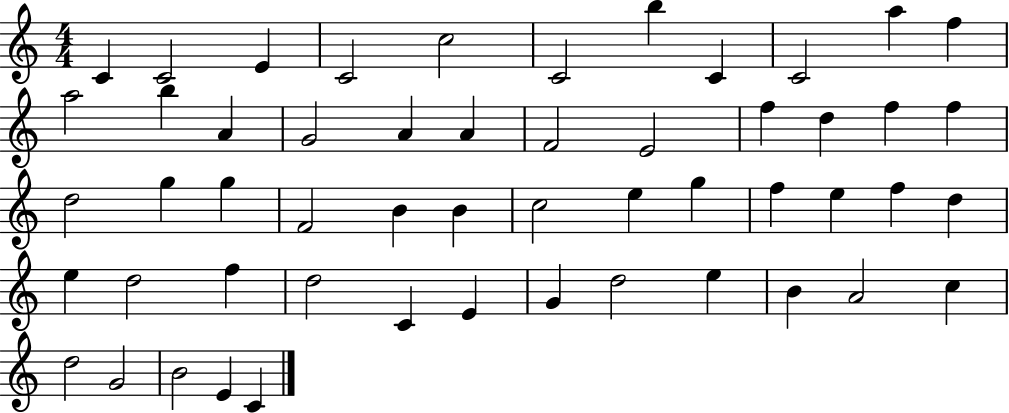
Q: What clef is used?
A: treble